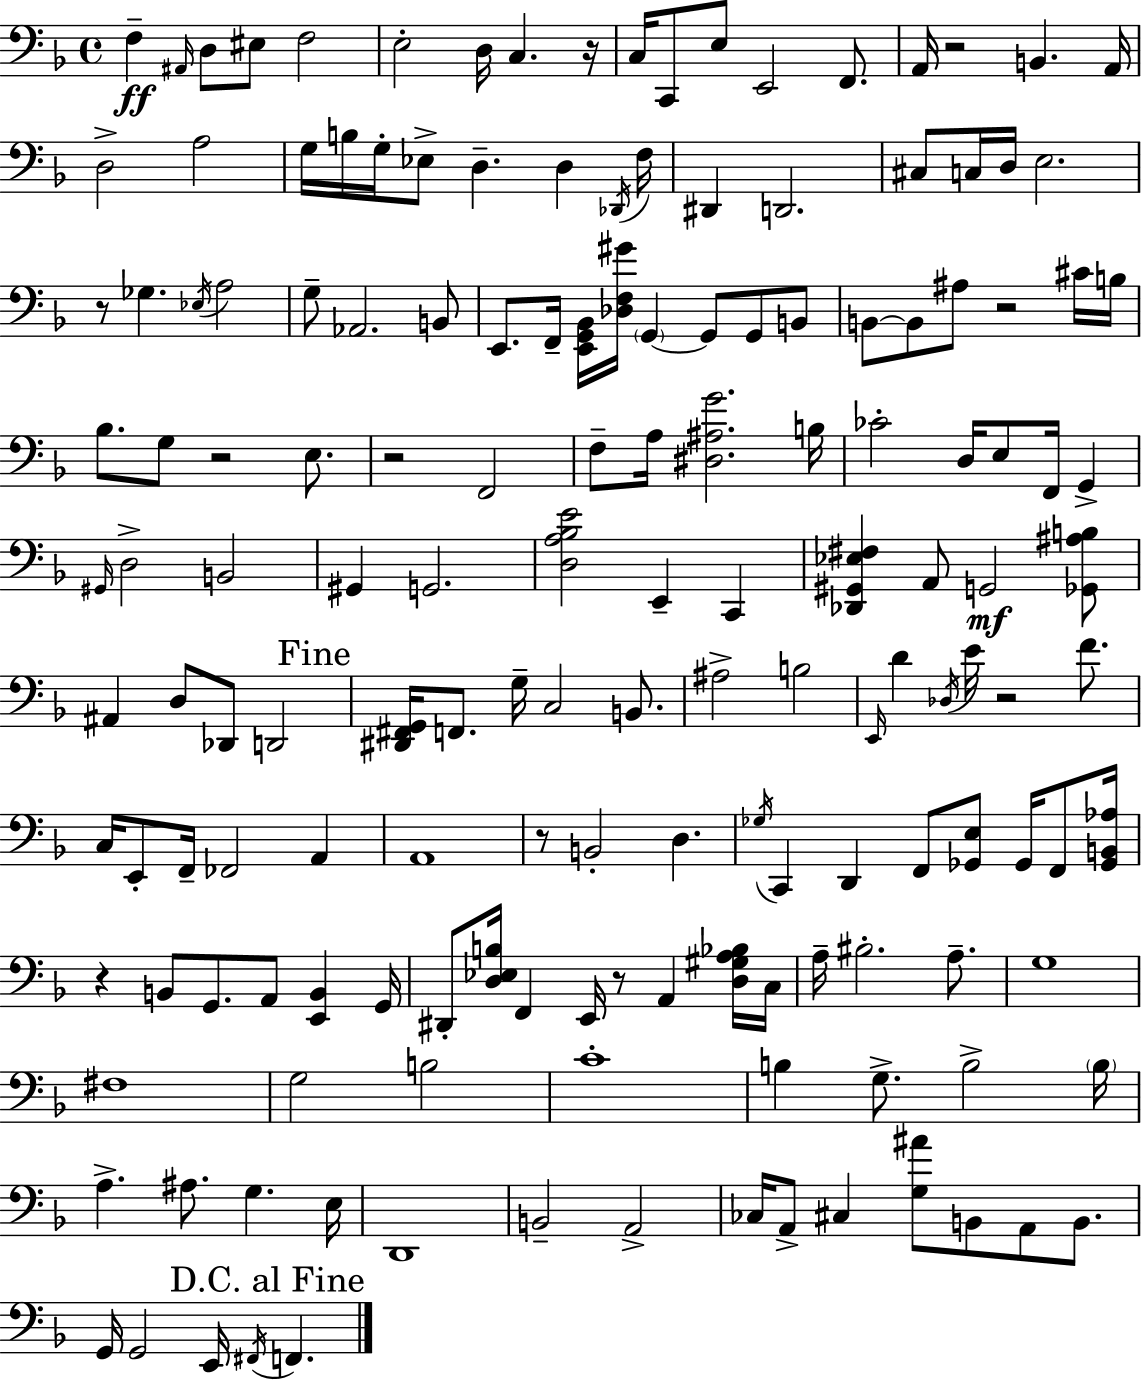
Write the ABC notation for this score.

X:1
T:
M:C
L:1/8
K:F clef=bass
!ff!!tenuto!F,2 {^A,,/2} D, ^E, F,4 | .E,4 D,/2 C,3 z/2 | C,/2 C,, E, E,,4 F,,3/2 | A,,/2 z4 =B,,3 A,,/2 |
!accent!D,4 A,4 | G,/2 =B,/2 .G,/2 !accent!_E, !tenuto!D,3 D,2 {/_D,,/2} F,/2 | ^D,,2 =D,,6 | ^C, =C,/2 D,/2 E,6 |
z _G,3 {/_E,/2} A,4 | !tenuto!G, _A,,6 =B,, | E,,3/2 !tenuto!F,,/2 [E,,G,,B,,]/2 [_D,F,^G]/2 =G,,2- =G,, =G,, =B,, | =B,,- =B,, ^A, z4 ^C/2 =B,/2 |
B,3/2 G, z4 E,3/2 | z4 F,,4 | !tenuto!F, A,/2 [^D,^A,G]6 =B,/2 | ._C4 D,/2 E, F,,/2 !accent!G,,2 |
{^G,,/2} !accent!D,4 =B,,4 | ^G,,2 =G,,6 | [D,A,B,E]4 !tenuto!E,,2 C,,2 | [_D,,^G,,_E,^F,]2 A,, !mf!=G,,4 [_G,,^A,=B,] |
^A,,2 D, _D,, =D,,4 "^Fine"| [^D,,^F,,G,,]/2 =F,,3/2 !tenuto!G,/2 C,4 =B,,3/2 | !accent!^A,4 =B,4 | {E,,/2} D2 {/_D,/2} E/2 z4 F3/2 |
C,/2 .E,, !tenuto!F,,/2 _F,,4 A,,2 | A,,8 | z .=B,,4 D,3 | {/_G,/2} C,,2 D,,2 F,, [_G,,E,] _G,,/2 F,, [_G,,=B,,_A,]/2 |
z2 =B,, G,,3/2 A,, [E,,=B,,]2 G,,/2 | .^D,, [=D,_E,=B,]/2 F,,2 =E,,/2 z A,,2 [=D,^G,A,_B,]/2 C,/2 | !tenuto!A,/2 .^B,6 !tenuto!A,3/2 | G,8 |
^F,8 | G,4 =B,4 | .C8 | =B,2 !accent!G,3/2 !accent!=B,4 =B,/2 |
!accent!A,3 ^A,3/2 G,3 E,/2 | D,,8 | !tenuto!=B,,4 !accent!A,,4 | _C,/2 !accent!A,, ^C,2 [G,^A] =B,, =A,, =B,,3/2 |
G,,/2 G,,4 E,,/2 {/^F,,/2} =F,,3 "^D.C. al Fine"|]